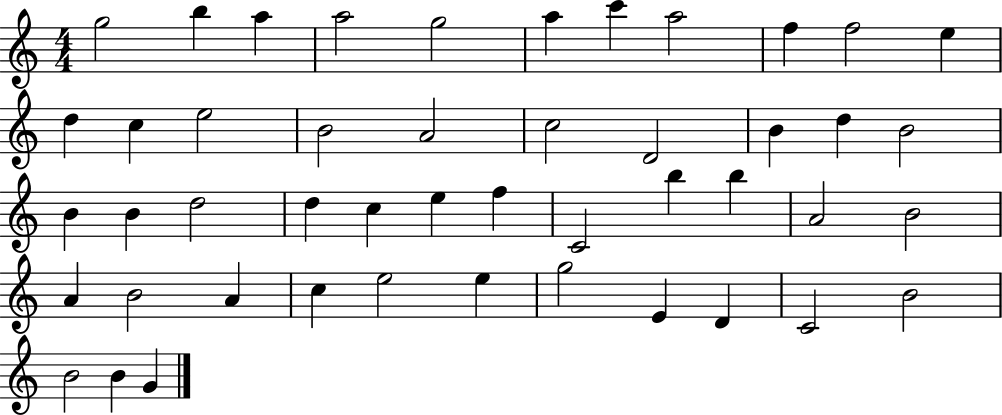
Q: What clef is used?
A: treble